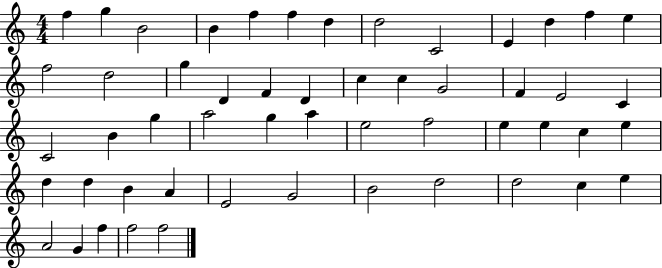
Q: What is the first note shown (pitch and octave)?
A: F5